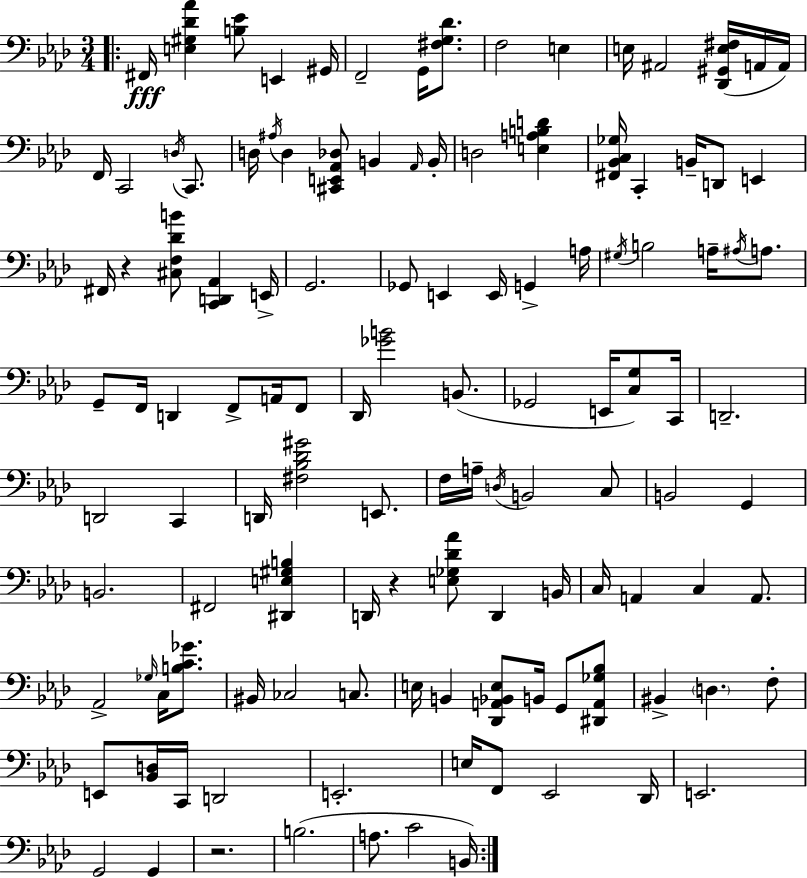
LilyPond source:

{
  \clef bass
  \numericTimeSignature
  \time 3/4
  \key f \minor
  \repeat volta 2 { \bar ".|:" fis,16\fff <e gis des' aes'>4 <b ees'>8 e,4 gis,16 | f,2-- g,16 <fis g des'>8. | f2 e4 | e16 ais,2 <des, gis, e fis>16( a,16 a,16) | \break f,16 c,2 \acciaccatura { d16 } c,8. | d16 \acciaccatura { ais16 } d4 <cis, e, aes, des>8 b,4 \grace { aes,16 } b,16-. | d2 <e a b d'>4 | <fis, bes, c ges>16 c,4-. b,16-- d,8 e,4 | \break fis,16 r4 <cis f des' b'>8 <c, d, aes,>4 e,16-> | g,2. | ges,8 e,4 e,16 g,4-> a16 | \acciaccatura { gis16 } b2 a16-- \acciaccatura { ais16 } a8. | \break g,8-- f,16 d,4 f,8-> a,16 f,8 | des,16 <ges' b'>2 b,8.( | ges,2 e,16 <c g>8) c,16 | d,2.-- | \break d,2 c,4 | d,16 <fis bes des' gis'>2 e,8. | f16 a16-- \acciaccatura { d16 } b,2 c8 | b,2 g,4 | \break b,2. | fis,2 <dis, e gis b>4 | d,16 r4 <e ges des' aes'>8 d,4 b,16 | c16 a,4 c4 a,8. | \break aes,2-> \grace { ges16 } c16 <b c' ges'>8. | bis,16 ces2 c8. | e16 b,4 <des, a, bes, e>8 b,16 g,8 <dis, a, ges bes>8 | bis,4-> \parenthesize d4. f8-. | \break e,8 <bes, d>16 c,16 d,2 | e,2.-. | e16 f,8 ees,2 des,16 | e,2. | \break g,2 g,4 | r2. | b2.( | a8. c'2 b,16) | \break }
}